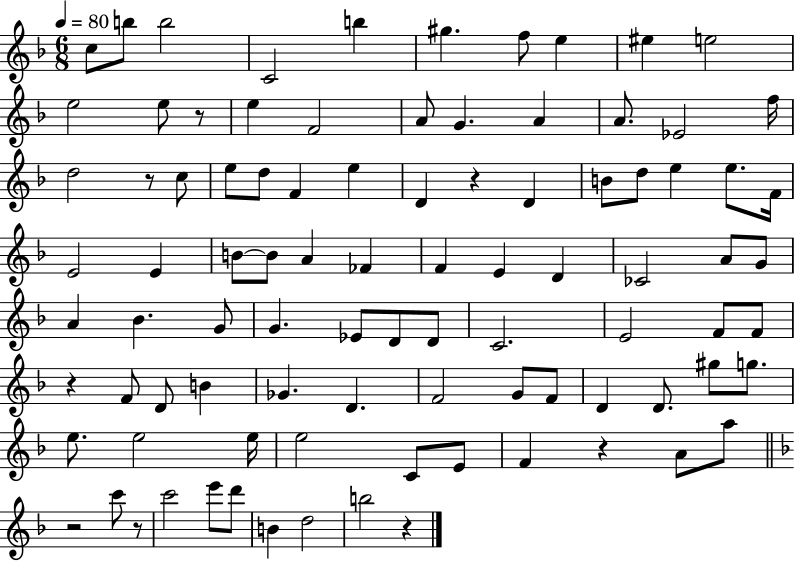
{
  \clef treble
  \numericTimeSignature
  \time 6/8
  \key f \major
  \tempo 4 = 80
  c''8 b''8 b''2 | c'2 b''4 | gis''4. f''8 e''4 | eis''4 e''2 | \break e''2 e''8 r8 | e''4 f'2 | a'8 g'4. a'4 | a'8. ees'2 f''16 | \break d''2 r8 c''8 | e''8 d''8 f'4 e''4 | d'4 r4 d'4 | b'8 d''8 e''4 e''8. f'16 | \break e'2 e'4 | b'8~ b'8 a'4 fes'4 | f'4 e'4 d'4 | ces'2 a'8 g'8 | \break a'4 bes'4. g'8 | g'4. ees'8 d'8 d'8 | c'2. | e'2 f'8 f'8 | \break r4 f'8 d'8 b'4 | ges'4. d'4. | f'2 g'8 f'8 | d'4 d'8. gis''8 g''8. | \break e''8. e''2 e''16 | e''2 c'8 e'8 | f'4 r4 a'8 a''8 | \bar "||" \break \key f \major r2 c'''8 r8 | c'''2 e'''8 d'''8 | b'4 d''2 | b''2 r4 | \break \bar "|."
}